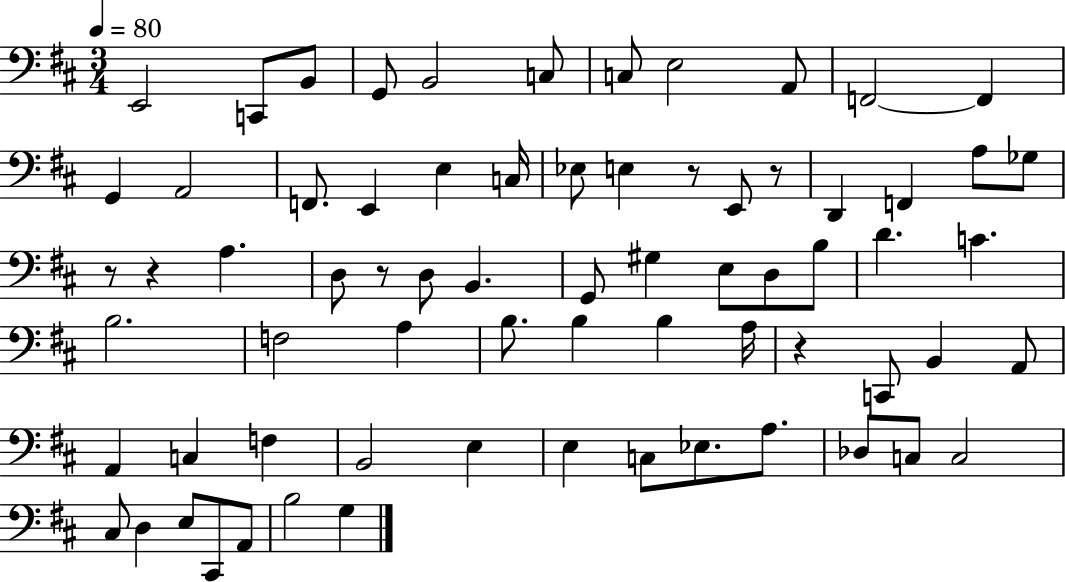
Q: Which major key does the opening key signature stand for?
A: D major